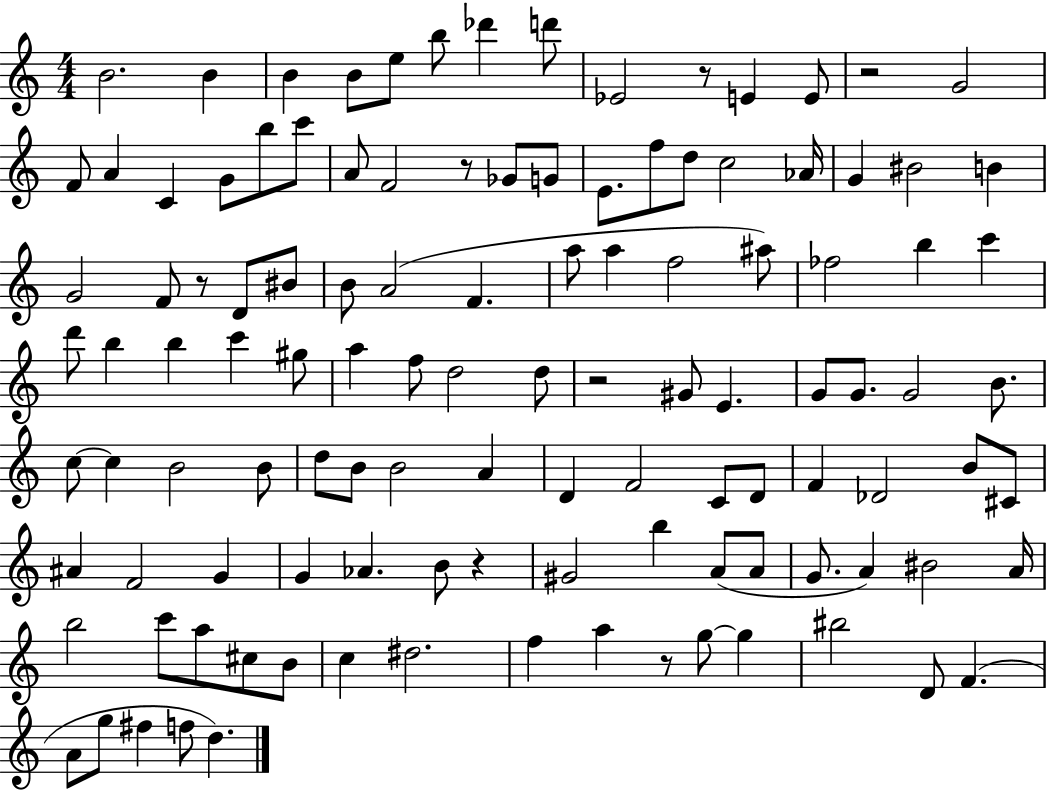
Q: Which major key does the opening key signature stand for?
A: C major